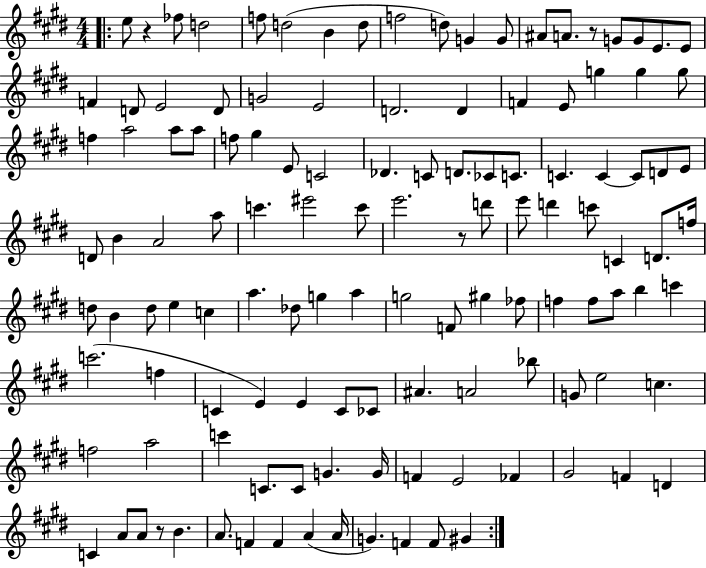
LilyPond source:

{
  \clef treble
  \numericTimeSignature
  \time 4/4
  \key e \major
  \repeat volta 2 { \bar ".|:" e''8 r4 fes''8 d''2 | f''8 d''2( b'4 d''8 | f''2 d''8) g'4 g'8 | ais'8 a'8. r8 g'8 g'8 e'8. e'8 | \break f'4 d'8 e'2 d'8 | g'2 e'2 | d'2. d'4 | f'4 e'8 g''4 g''4 g''8 | \break f''4 a''2 a''8 a''8 | f''8 gis''4 e'8 c'2 | des'4. c'8 d'8. ces'8 c'8. | c'4. c'4~ c'8 d'8 e'8 | \break d'8 b'4 a'2 a''8 | c'''4. eis'''2 c'''8 | e'''2. r8 d'''8 | e'''8 d'''4 c'''8 c'4 d'8. f''16 | \break d''8 b'4 d''8 e''4 c''4 | a''4. des''8 g''4 a''4 | g''2 f'8 gis''4 fes''8 | f''4 f''8 a''8 b''4 c'''4 | \break c'''2.( f''4 | c'4 e'4) e'4 c'8 ces'8 | ais'4. a'2 bes''8 | g'8 e''2 c''4. | \break f''2 a''2 | c'''4 c'8. c'8 g'4. g'16 | f'4 e'2 fes'4 | gis'2 f'4 d'4 | \break c'4 a'8 a'8 r8 b'4. | a'8. f'4 f'4 a'4( a'16 | g'4.) f'4 f'8 gis'4 | }
}